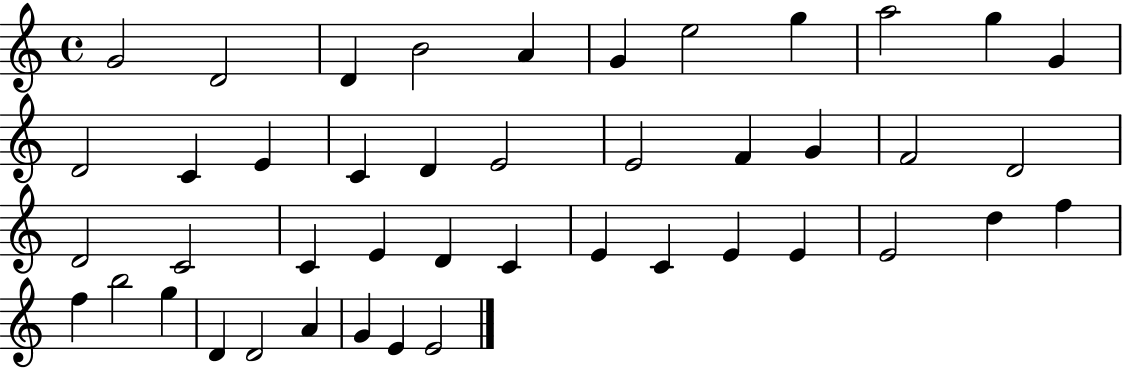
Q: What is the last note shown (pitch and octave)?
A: E4